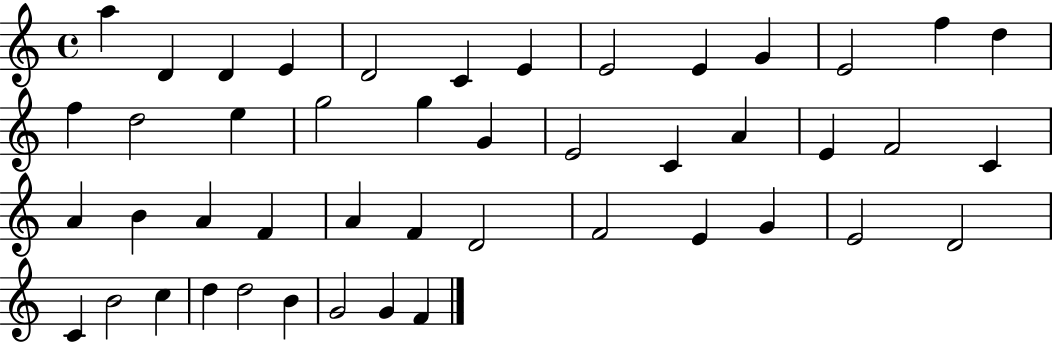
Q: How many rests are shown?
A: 0